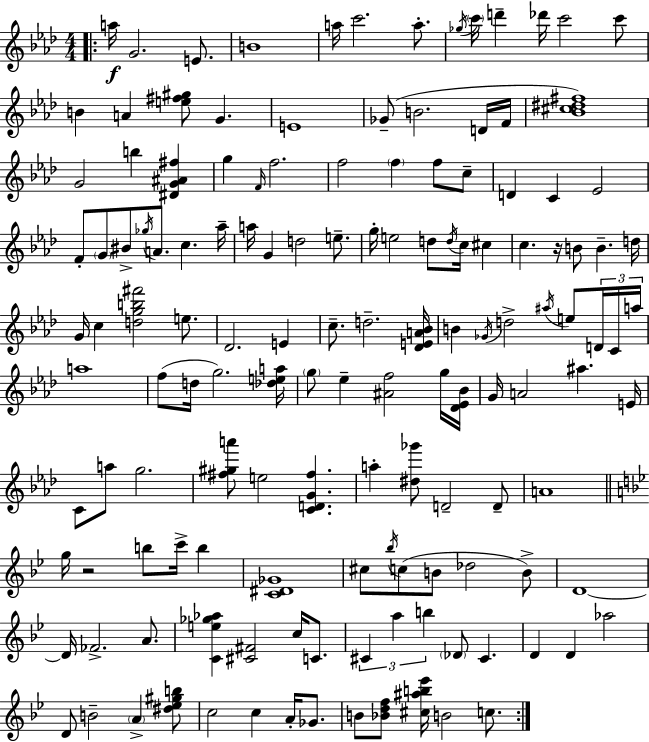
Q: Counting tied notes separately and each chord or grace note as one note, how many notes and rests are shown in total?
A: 141